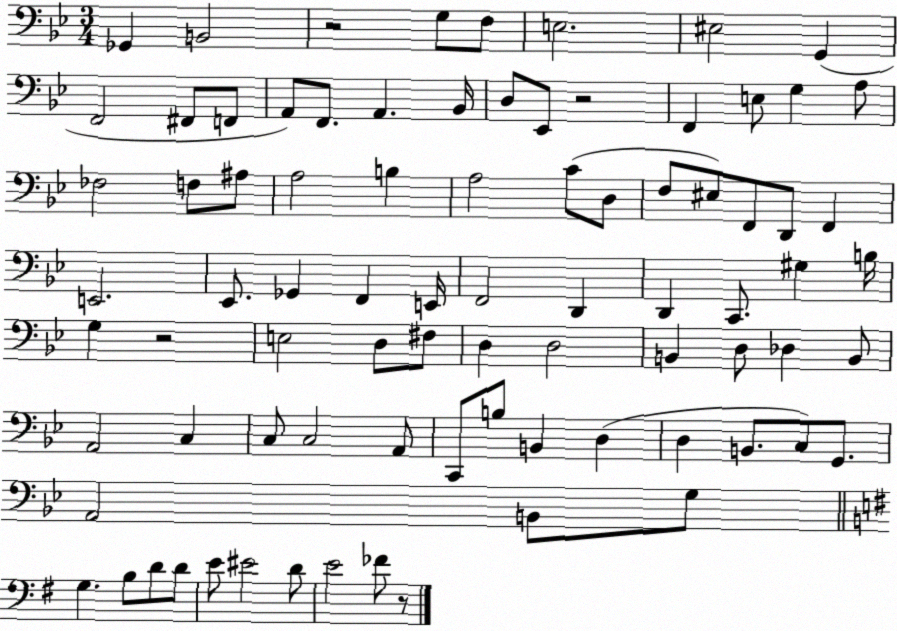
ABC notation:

X:1
T:
M:3/4
L:1/8
K:Bb clef=bass
_G,,2 =B,,4 | z4 G, F, | =E,6 | ^E,4 (G,,2 |
F,,4 ^F,, =F,, | A,,) F,,3/2 A,,3 B,,/2 | D, E,, z4 | F,,2 =E, G,2 A, |
_F,4 =F, ^A, | A,4 =B,2 | A,4 (C D, | F, ^E,) F,, D,, F,,2 |
=E,,6 | E,,3/2 _G,,2 F,,2 =E,,/2 | F,,4 D,,2 | D,,2 C,,3/2 ^G,2 =B,/2 |
G,2 z4 | =E,4 D, ^F, | D,2 D,4 | =B,,2 D, _D,2 =B,, |
A,,4 C,2 | C, C,4 A,, | C,, =B, =B,,2 (D,2 | D,2 =B,,3/2 C,) G,,3/2 |
A,,4 =B,, G, ||
K:G clef=bass
G,3 B, D D | E ^E4 D | E4 _F z |]